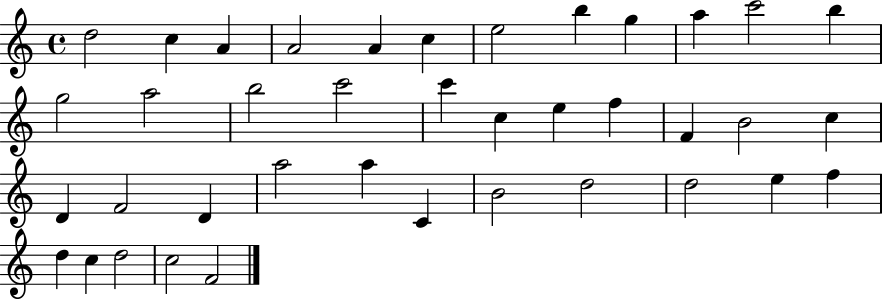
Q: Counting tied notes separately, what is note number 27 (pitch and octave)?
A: A5